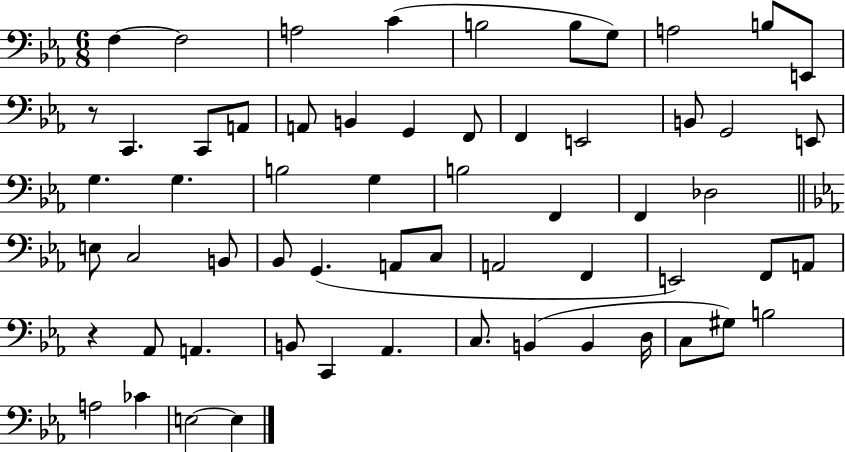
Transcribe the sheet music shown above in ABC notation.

X:1
T:
M:6/8
L:1/8
K:Eb clef=bass
F,2- F,4 | =A,4 (C2 | =B,4 =B, G,) | =A,4 =B, =E,, |
z C,,3 C,, =A,, | =A,, =B,,2 G,,2 F,, | F,,2 =E,,4 | =B,, G,,4 =E,, |
G,3 G,3 | =B,4 G,2 | =B,4 F,,2 | F,,2 _D,4 ||
K:Cm clef=bass
=E, C,4 =B,, | B,, (G,,3 =A,, C, | =A,,4 F,,2 | =E,,4) F,, =A,, |
z2 A,, =A,,3 | =B,, C,,2 A,,3 | C,3/2 (=B,,2 =B,,2 D,/2 | C, ^G,) =B,4 |
=A,4 _C2 | =E,4- =E,2 |]